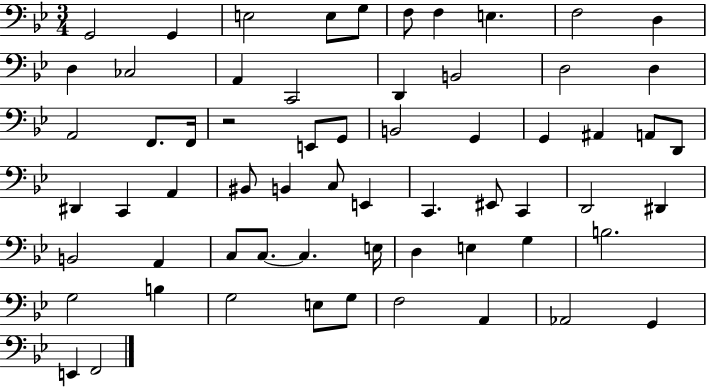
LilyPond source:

{
  \clef bass
  \numericTimeSignature
  \time 3/4
  \key bes \major
  g,2 g,4 | e2 e8 g8 | f8 f4 e4. | f2 d4 | \break d4 ces2 | a,4 c,2 | d,4 b,2 | d2 d4 | \break a,2 f,8. f,16 | r2 e,8 g,8 | b,2 g,4 | g,4 ais,4 a,8 d,8 | \break dis,4 c,4 a,4 | bis,8 b,4 c8 e,4 | c,4. eis,8 c,4 | d,2 dis,4 | \break b,2 a,4 | c8 c8.~ c4. e16 | d4 e4 g4 | b2. | \break g2 b4 | g2 e8 g8 | f2 a,4 | aes,2 g,4 | \break e,4 f,2 | \bar "|."
}